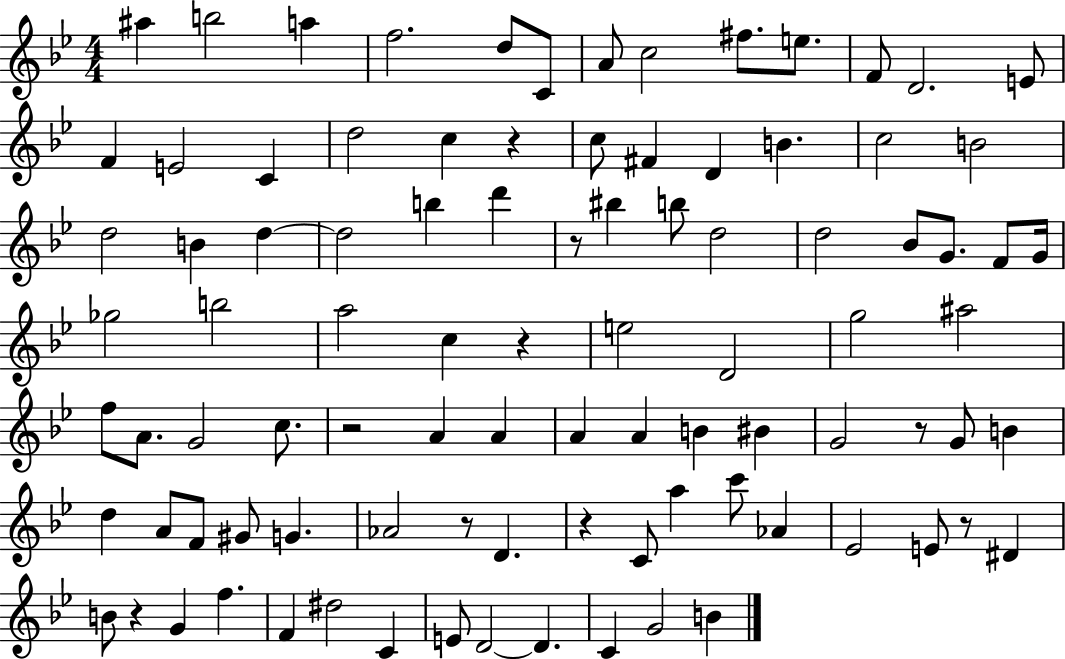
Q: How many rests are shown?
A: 9